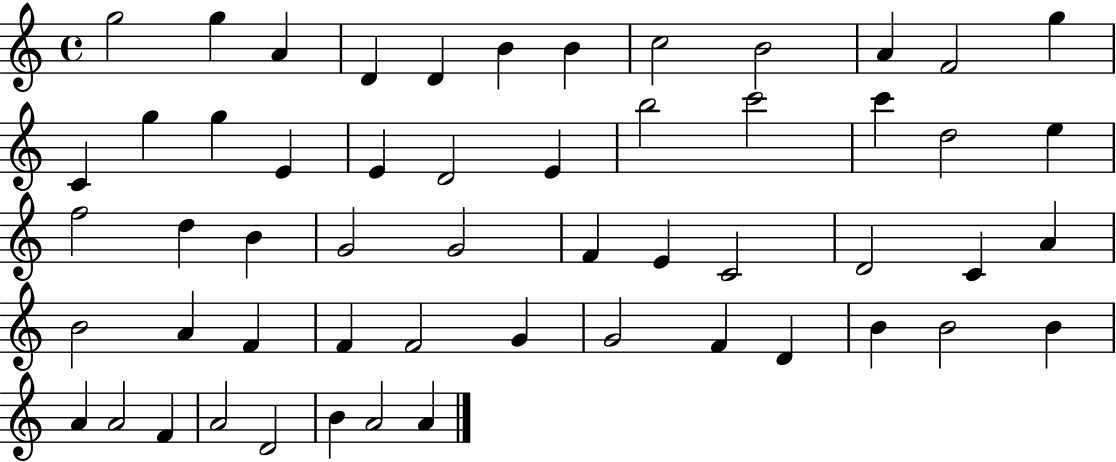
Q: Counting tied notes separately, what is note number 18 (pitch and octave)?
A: D4